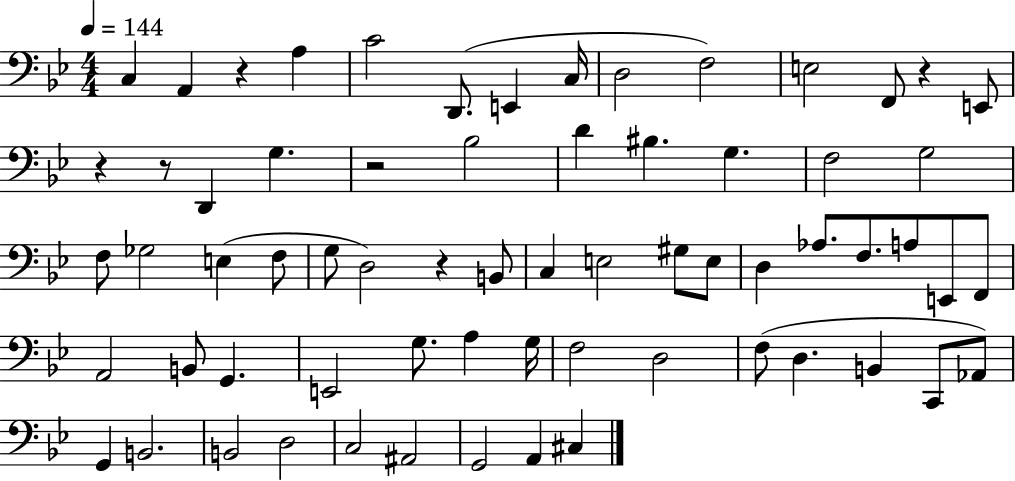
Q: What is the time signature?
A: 4/4